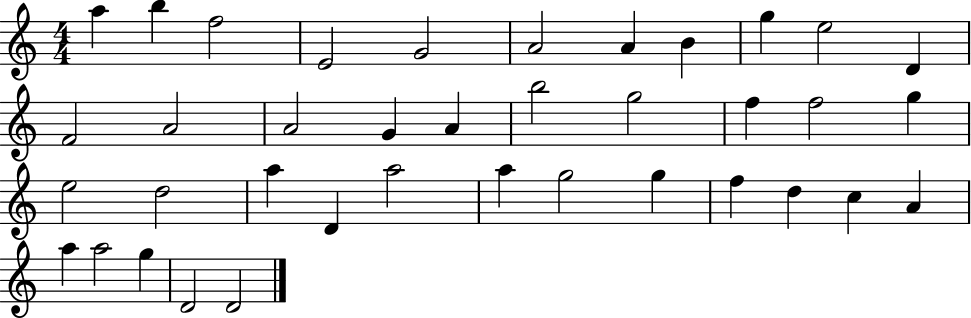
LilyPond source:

{
  \clef treble
  \numericTimeSignature
  \time 4/4
  \key c \major
  a''4 b''4 f''2 | e'2 g'2 | a'2 a'4 b'4 | g''4 e''2 d'4 | \break f'2 a'2 | a'2 g'4 a'4 | b''2 g''2 | f''4 f''2 g''4 | \break e''2 d''2 | a''4 d'4 a''2 | a''4 g''2 g''4 | f''4 d''4 c''4 a'4 | \break a''4 a''2 g''4 | d'2 d'2 | \bar "|."
}